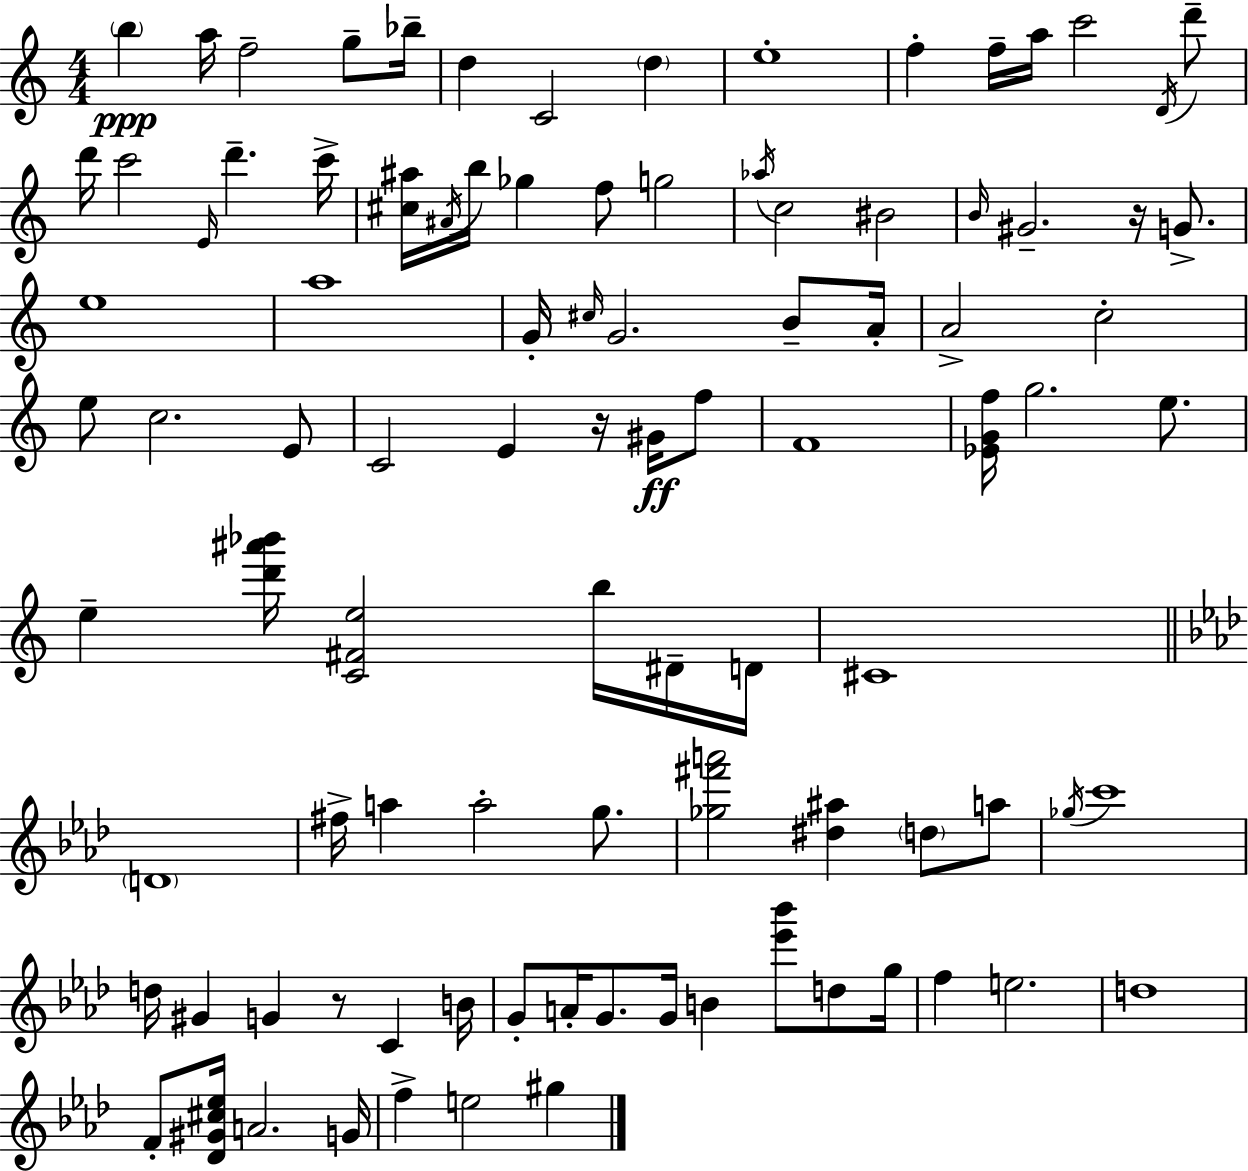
{
  \clef treble
  \numericTimeSignature
  \time 4/4
  \key c \major
  \parenthesize b''4\ppp a''16 f''2-- g''8-- bes''16-- | d''4 c'2 \parenthesize d''4 | e''1-. | f''4-. f''16-- a''16 c'''2 \acciaccatura { d'16 } d'''8-- | \break d'''16 c'''2 \grace { e'16 } d'''4.-- c'''16-> | <cis'' ais''>16 \acciaccatura { ais'16 } b''16 ges''4 f''8 g''2 | \acciaccatura { aes''16 } c''2 bis'2 | \grace { b'16 } gis'2.-- r16 g'8.-> | \break e''1 | a''1 | g'16-. \grace { cis''16 } g'2. b'8-- a'16-. | a'2-> c''2-. | \break e''8 c''2. e'8 | c'2 e'4 r16 gis'16\ff f''8 | f'1 | <ees' g' f''>16 g''2. e''8. | \break e''4-- <d''' ais''' bes'''>16 <c' fis' e''>2 b''16 dis'16-- d'16 | cis'1 | \bar "||" \break \key aes \major \parenthesize d'1 | fis''16-> a''4 a''2-. g''8. | <ges'' fis''' a'''>2 <dis'' ais''>4 \parenthesize d''8 a''8 | \acciaccatura { ges''16 } c'''1 | \break d''16 gis'4 g'4 r8 c'4 b'16 | g'8-. a'16-. g'8. g'16 b'4 <ees''' bes'''>8 d''8 g''16 | f''4 e''2. | d''1 | \break f'8-. <des' gis' cis'' ees''>16 a'2. g'16 | f''4-> e''2 gis''4 | \bar "|."
}